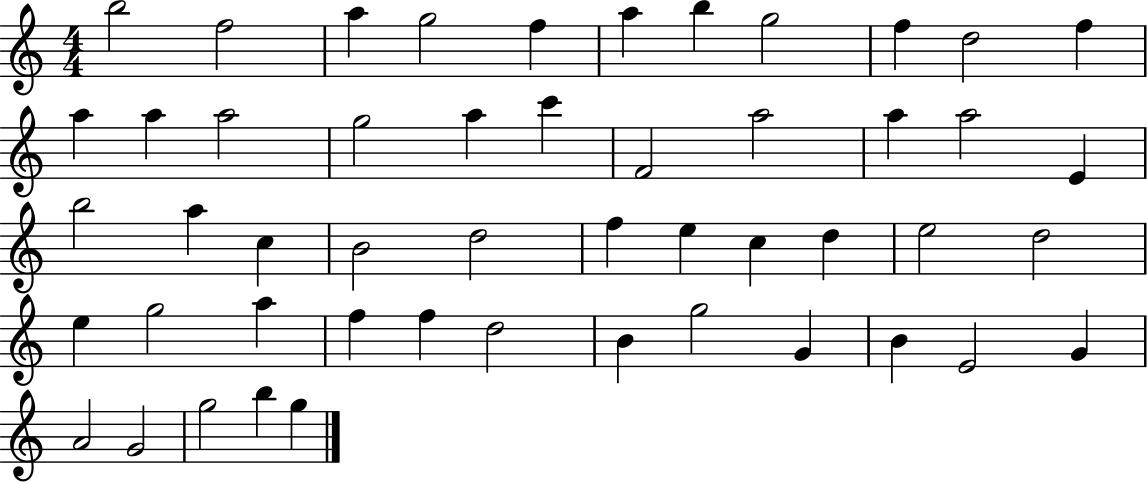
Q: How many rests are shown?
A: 0